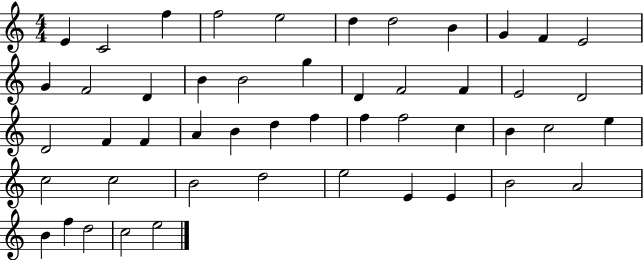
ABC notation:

X:1
T:
M:4/4
L:1/8
K:C
E2 C4 f2 | f4 e4 | d2 d4 B2 | G2 F2 E4 |
G2 F4 D2 | B2 B4 g2 | D2 F4 F2 | E4 D4 |
D4 F2 F2 | A2 B2 d2 f2 | f2 f4 c2 | B2 c4 e2 |
c4 c4 | B4 d4 | e4 E2 E2 | B4 A4 |
B2 f2 d4 | c4 e4 |]